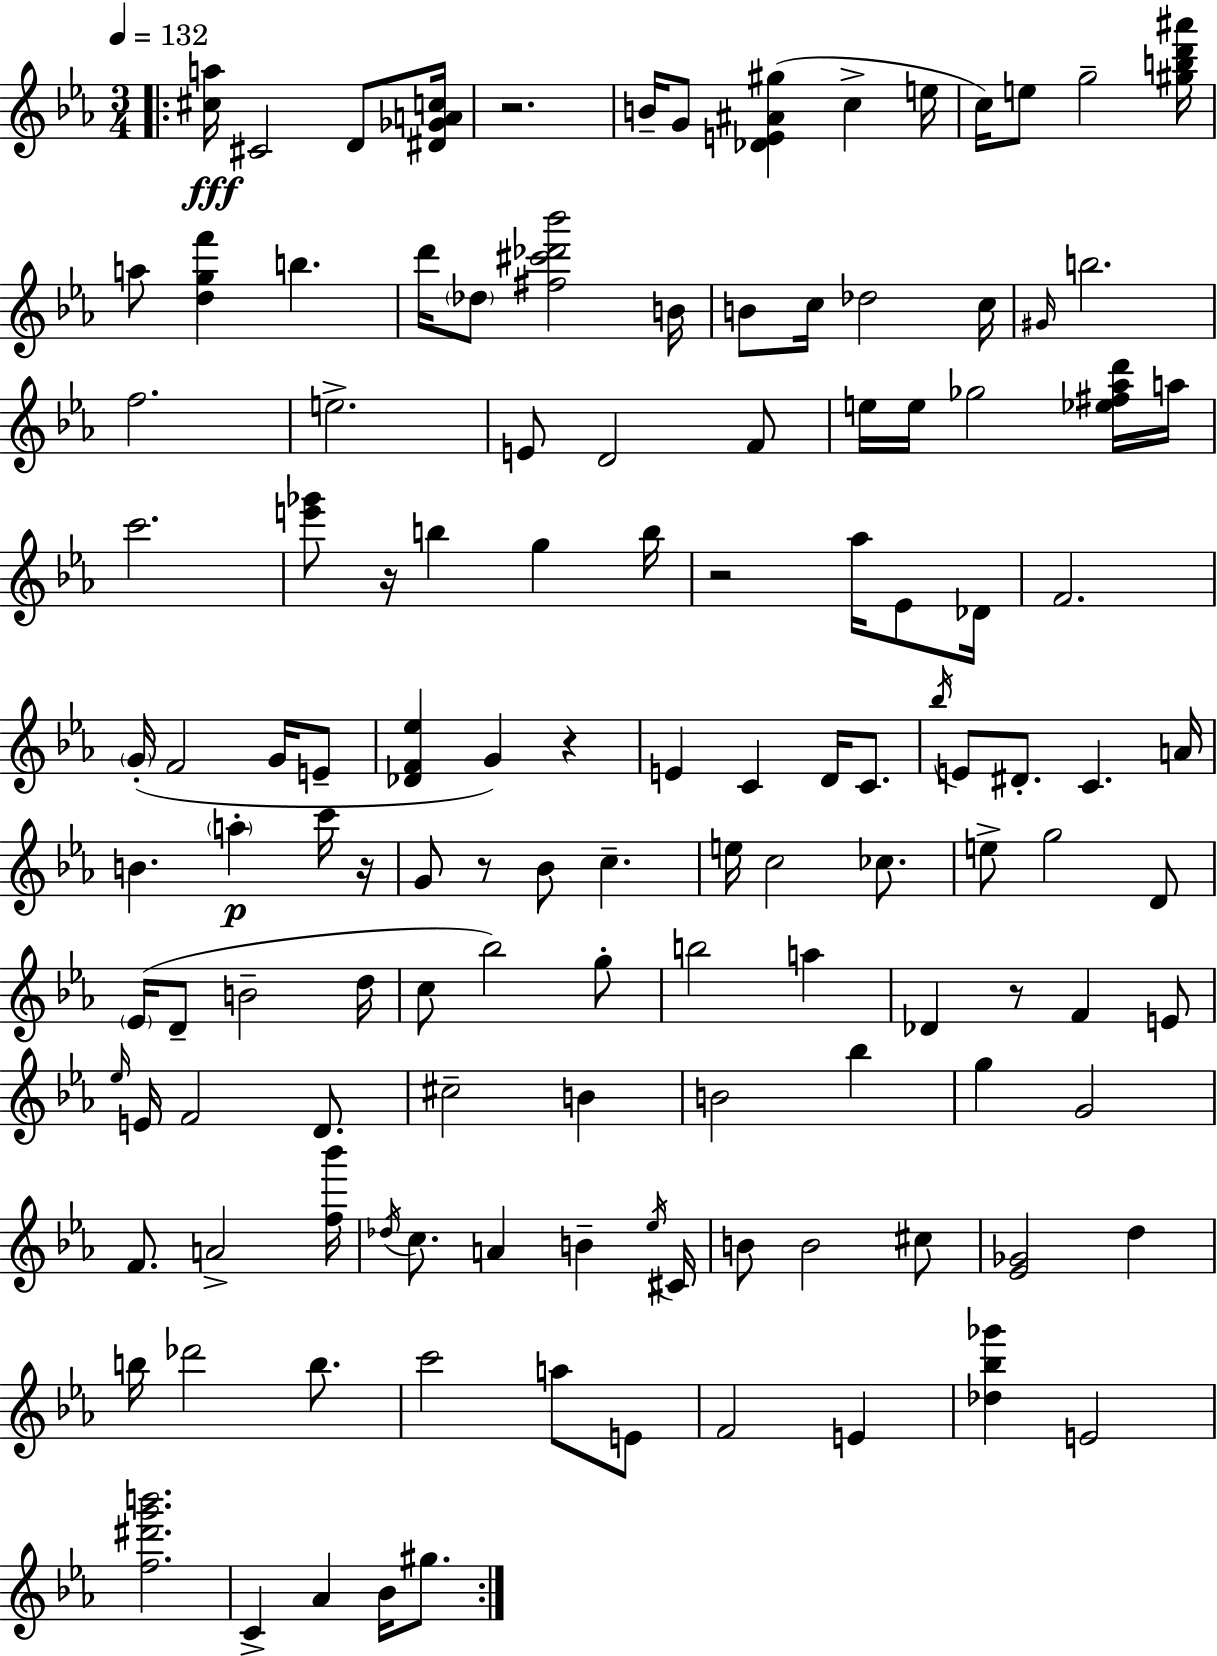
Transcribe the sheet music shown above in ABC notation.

X:1
T:
M:3/4
L:1/8
Q:1/4=132
K:Eb
|: !fff![^c=a]/2 ^C4 D [^D_G=A=c]/2 | z6 | !tenuto!=B/2 G ([_D=E^A^g]2 !accent!c2 =e/2 | c/2) =e !tenuto!g4 [^g=bd'^a']/2 |
=a [dgf']2 =b3 | d'/2 _d [^f^c'_d'b']4 =B/2 | =B c/2 _d4 c/2 | {^G/2} =b6 |
f6 | !accent!=e6 | =E D4 F | =e/2 =e/2 _g4 [_e^fad']/2 =a/2 |
c'6 | [=e'_g'] z/2 =b2 =g2 =b/2 | z4 a/2 E _D/2 | F6 |
(.G/2 F4 G/2 !tenuto!=E | [_DFe]2 G2) z2 | =E2 C2 D/2 C3/2 | {/b/2} =E .^D3/2 C3 =A/2 |
=B3 !p!.=a2 c'/2 z/2 | G z B !tenuto!c3 | =e/2 c4 _c3/2 | !accent!=e g4 D |
(E/2 !tenuto!D !tenuto!=B4 d/2 | c b4) .g | =b4 =a2 | _D2 z F2 =E |
{e/2} =E/2 F4 D3/2 | !tenuto!^c4 =B2 | =B4 _b2 | g2 G4 |
F3/2 !accent!=A4 [fb']/2 | {/_d/2} c3/2 =A2 !tenuto!=B2 {/e/2} ^C/2 | =B =B4 ^c | [E_G]4 d2 |
=b/2 _d'4 =b3/2 | c'4 =a =E | F4 =E2 | [_db_g']2 =E4 |
[f^d'g'=b']6 | !accent!C2 A2 B/2 ^g3/2 :|